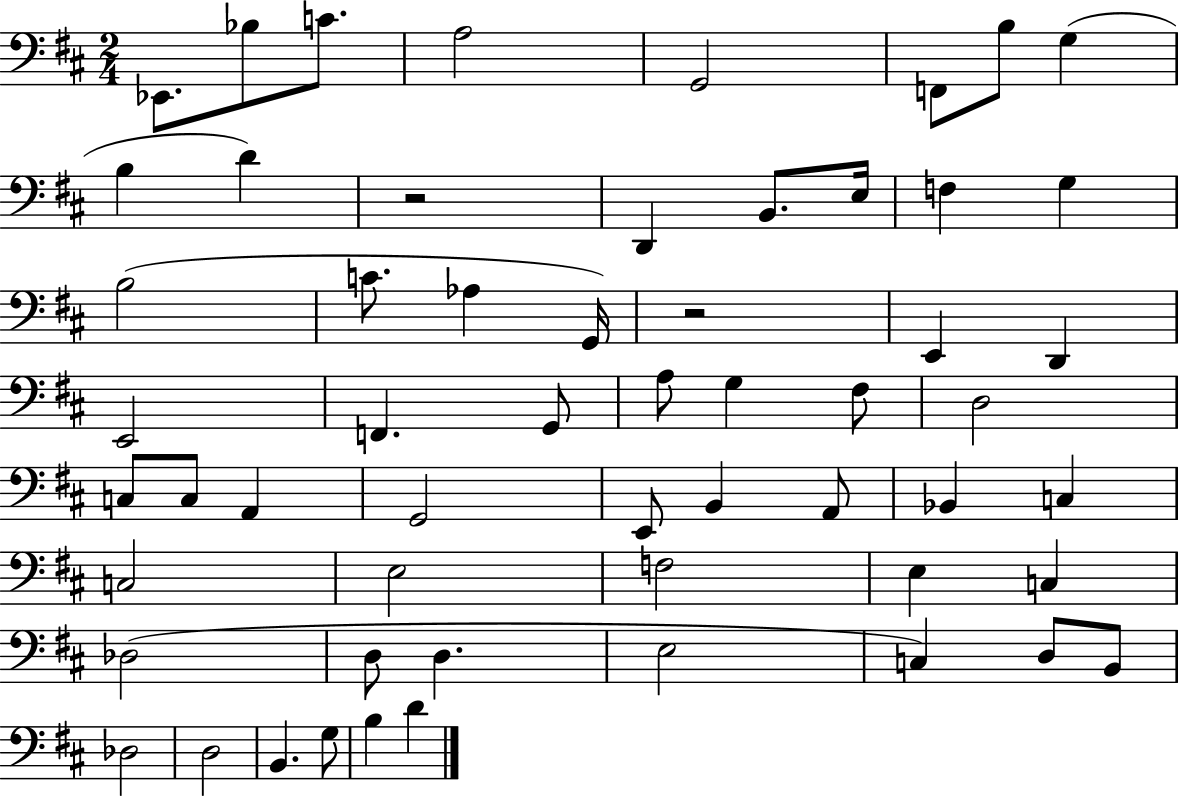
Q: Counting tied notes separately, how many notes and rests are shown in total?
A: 57